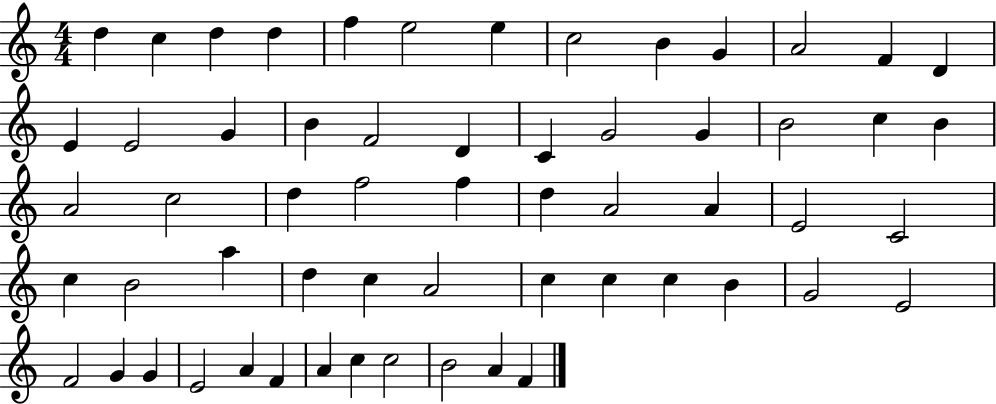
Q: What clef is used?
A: treble